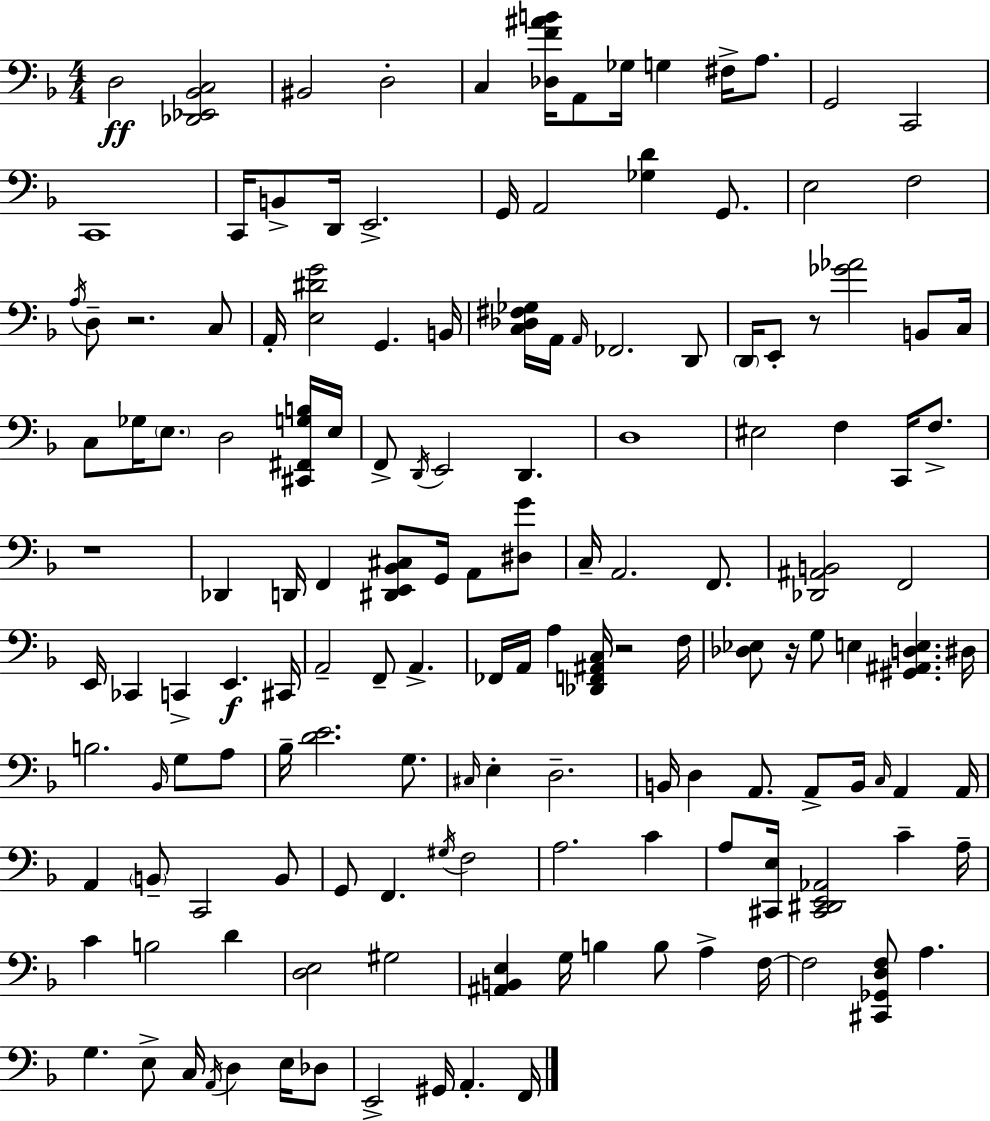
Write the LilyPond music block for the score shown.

{
  \clef bass
  \numericTimeSignature
  \time 4/4
  \key d \minor
  d2\ff <des, ees, bes, c>2 | bis,2 d2-. | c4 <des f' ais' b'>16 a,8 ges16 g4 fis16-> a8. | g,2 c,2 | \break c,1 | c,16 b,8-> d,16 e,2.-> | g,16 a,2 <ges d'>4 g,8. | e2 f2 | \break \acciaccatura { a16 } d8-- r2. c8 | a,16-. <e dis' g'>2 g,4. b,16 | <c des fis ges>16 a,16 \grace { a,16 } fes,2. d,8 | \parenthesize d,16 e,8-. r8 <ges' aes'>2 b,8 c16 | \break c8 ges16 \parenthesize e8. d2 <cis, fis, g b>16 e16 | f,8-> \acciaccatura { d,16 } e,2 d,4. | d1 | eis2 f4 c,16 f8.-> | \break r1 | des,4 d,16 f,4 <dis, e, bes, cis>8 g,16 a,8 <dis g'>8 | c16-- a,2. f,8. | <des, ais, b,>2 f,2 | \break e,16 ces,4 c,4-> e,4.\f cis,16 | a,2-- f,8-- a,4.-> | fes,16 a,16 a4 <des, f, ais, c>16 r2 f16 | <des ees>8 r16 g8 e4 <gis, ais, d e>4. dis16 | \break b2. \grace { bes,16 } g8 a8 | bes16-- <d' e'>2. g8. | \grace { cis16 } e4-. d2.-- | b,16 d4 a,8. a,8-> b,16 \grace { c16 } a,4 a,16 | \break a,4 \parenthesize b,8-- c,2 b,8 | g,8 f,4. \acciaccatura { gis16 } f2 | a2. c'4 | a8 <cis, e>16 <cis, dis, e, aes,>2 c'4-- a16-- | \break c'4 b2 d'4 | <d e>2 gis2 | <ais, b, e>4 g16 b4 b8 a4-> f16~ | f2 <cis, ges, d f>8 a4. | \break g4. e8-> c16 \acciaccatura { a,16 } d4 e16 des8 | e,2-> gis,16 a,4.-. f,16 | \bar "|."
}